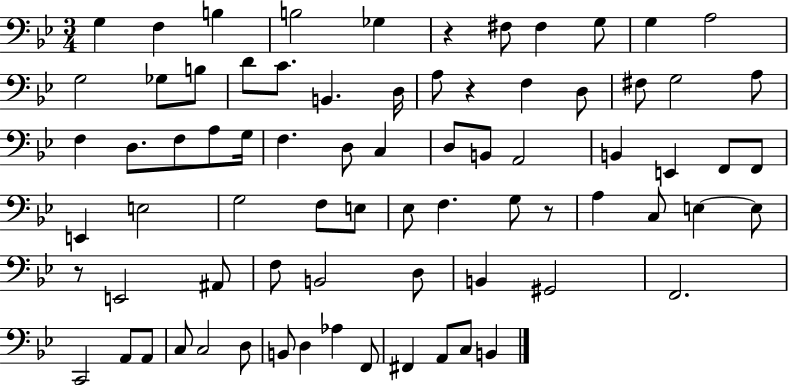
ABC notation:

X:1
T:
M:3/4
L:1/8
K:Bb clef=bass
G,2 F,2 =B,2 | =B,4 _G,2 | z2 ^F, ^F,2 G, | G,2 A,4 |
G,4 _G, =B, | D C3/2 =B,,3 D,/2 | A, z2 F,2 D, | ^F, G,4 A, |
F,2 D,3/2 F, A, G,/2 | F,3 D, C,2 | D, =B,, A,,4 | =B,,2 =E,,2 F,, F,, |
=E,,2 =E,4 | G,4 F, =E, | E, F,3 G, z | A,2 C, =E,2- =E, |
z =E,,4 ^A,, | F, =B,,4 D, | =B,,2 ^G,,4 | F,,6 |
C,,4 A,, A,, | C, C,4 D, | =B,, D,2 _A,2 F,, | ^F,,2 A,, C, =B,,2 |]